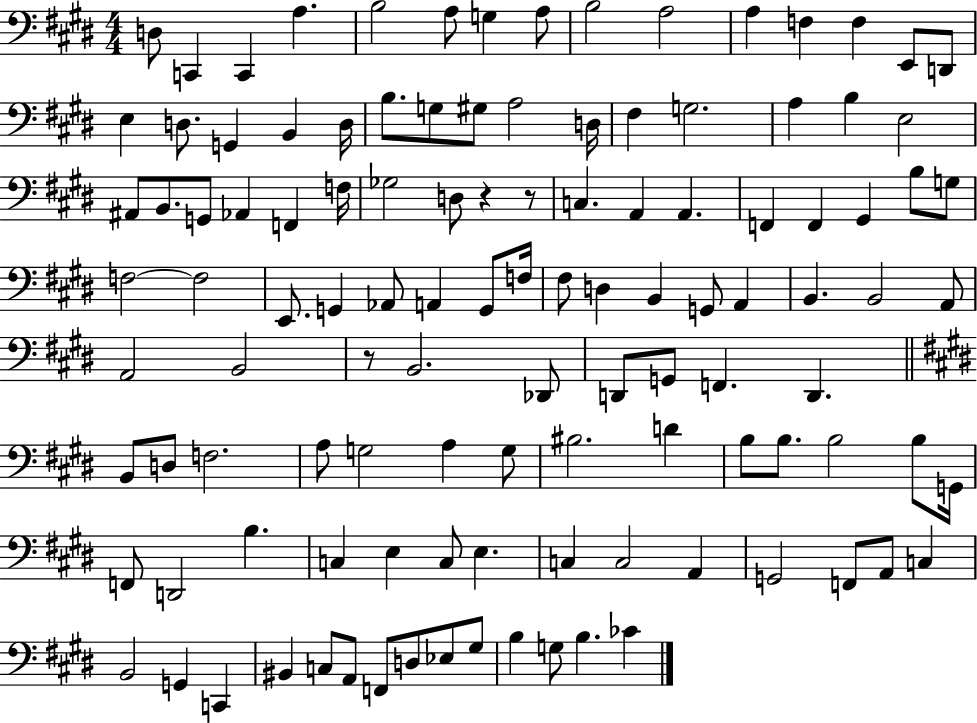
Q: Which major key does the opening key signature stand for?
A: E major